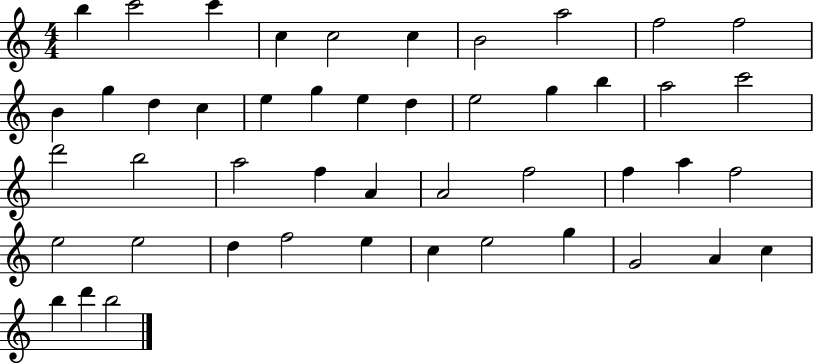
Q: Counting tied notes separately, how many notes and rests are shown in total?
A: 47